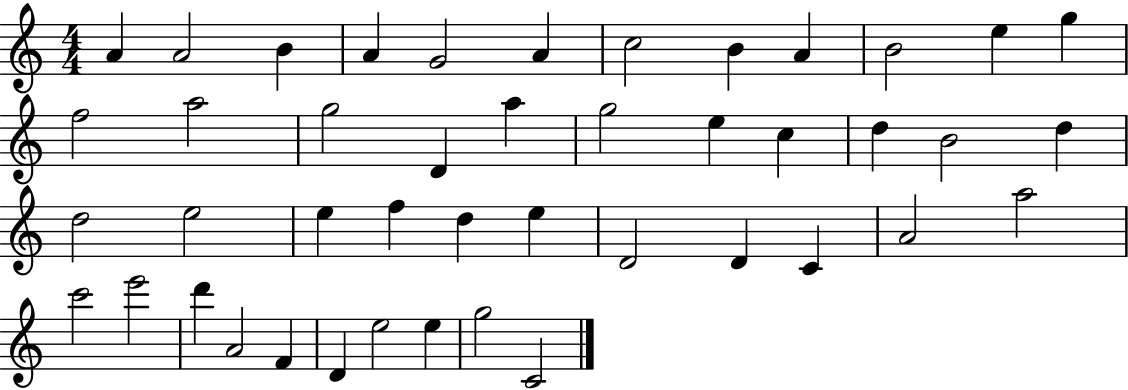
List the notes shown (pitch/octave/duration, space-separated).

A4/q A4/h B4/q A4/q G4/h A4/q C5/h B4/q A4/q B4/h E5/q G5/q F5/h A5/h G5/h D4/q A5/q G5/h E5/q C5/q D5/q B4/h D5/q D5/h E5/h E5/q F5/q D5/q E5/q D4/h D4/q C4/q A4/h A5/h C6/h E6/h D6/q A4/h F4/q D4/q E5/h E5/q G5/h C4/h